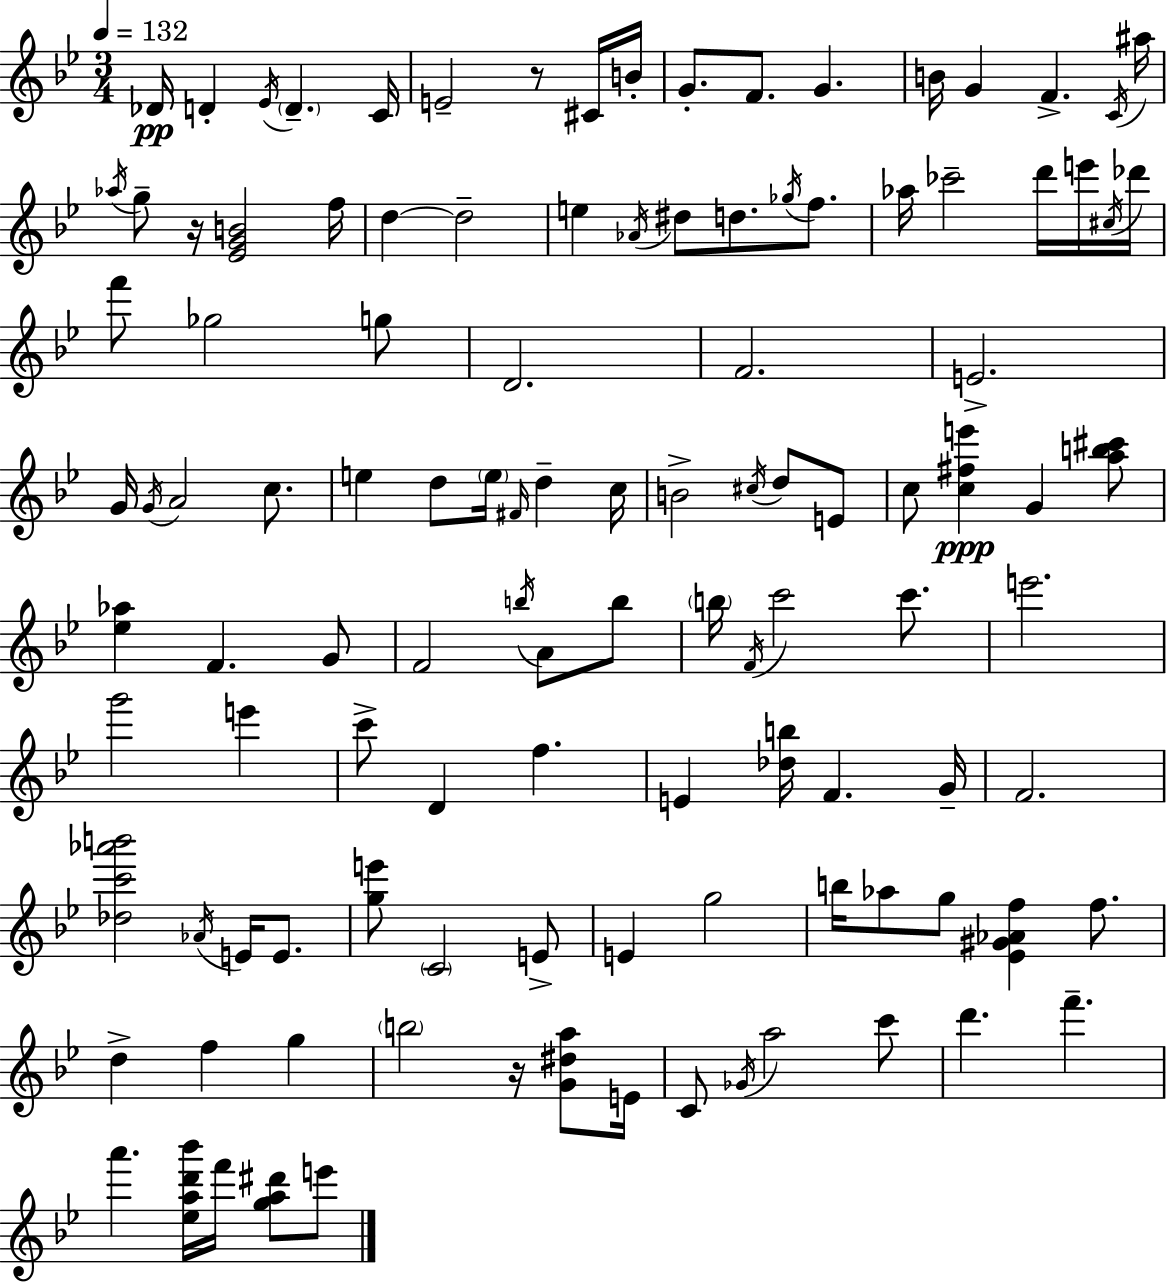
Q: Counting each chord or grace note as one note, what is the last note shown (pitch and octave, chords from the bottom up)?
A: E6